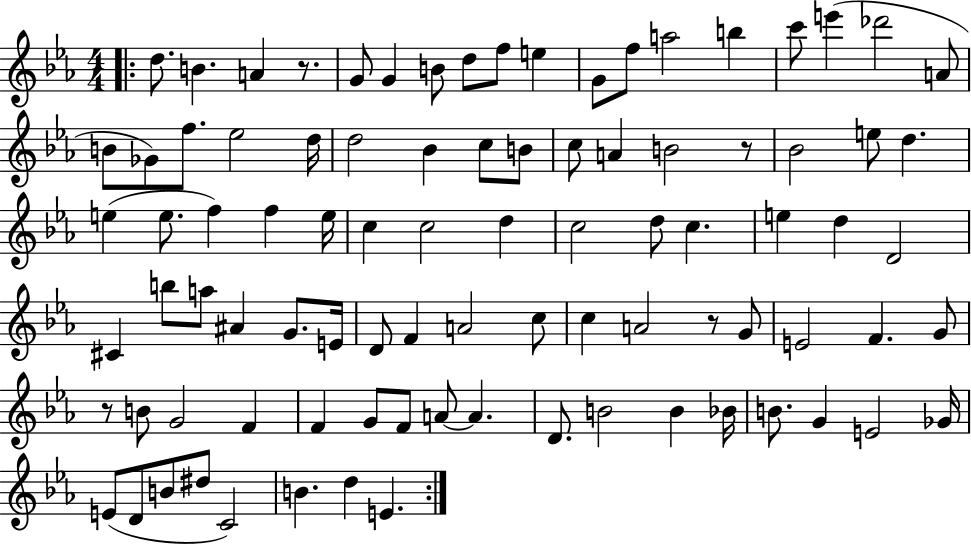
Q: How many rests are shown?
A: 4